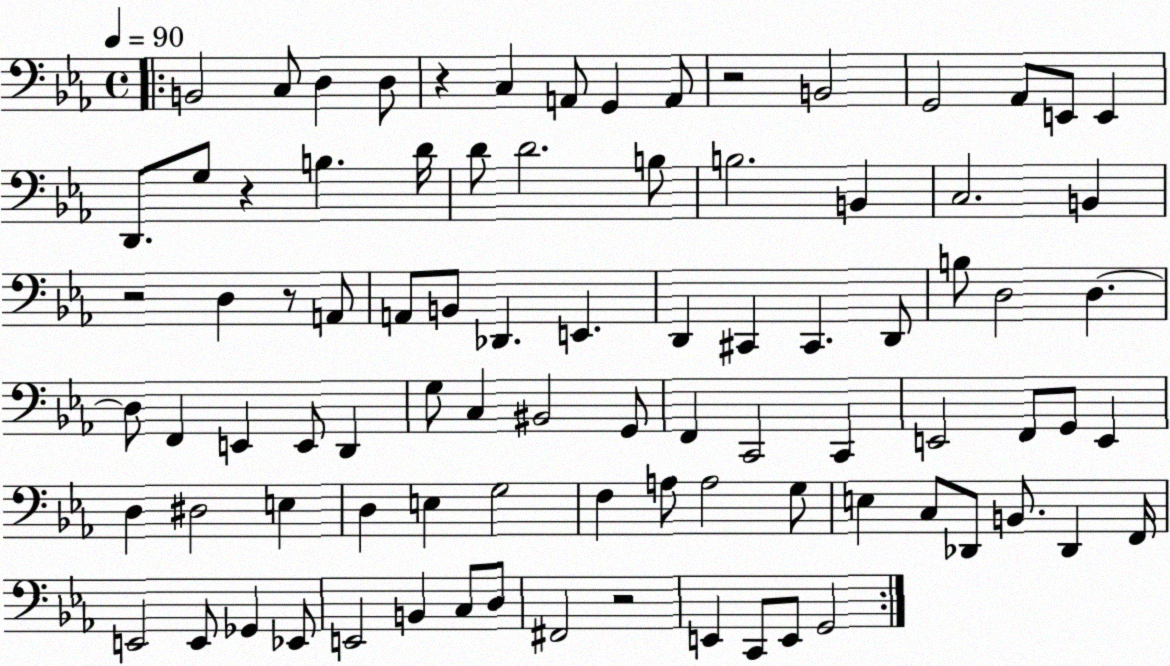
X:1
T:
M:C
L:1/8
Q:1/4=90
K:Eb clef=bass
|: =B,,4 C, D,2 D, | z2 C,2 =A,, G,,2 =A,, | z4 =B,,4 | G,,4 A,, =E,, =E,,2 |
D,,3/2 G, z2 =B,3 D/2 | D D6 =B, | =B,6 =B,,2 | C,6 =B,,2 |
z4 D,2 z =A,, | =A,, =B,, _D,,3 =E,,3 | D,,2 ^C,,2 ^C,,3 D,, | =B, D,4 D,3- |
D, F,,2 =E,,2 =E,, D,,2 | G, C,2 ^B,,4 G,, | F,,2 C,,4 C,,2 | =E,,4 F,, G,, =E,,2 |
D,2 ^D,4 =E,2 | D,2 =E,2 G,4 | F,2 =A, =A,4 G, | =E,2 C, _D,, =B,,3/2 _D,,2 F,,/2 |
=E,,4 =E,, _G,,2 _E,, | =E,,4 =B,,2 C, D, | ^F,,4 z4 | =E,,2 C,, =E,, G,,4 :|